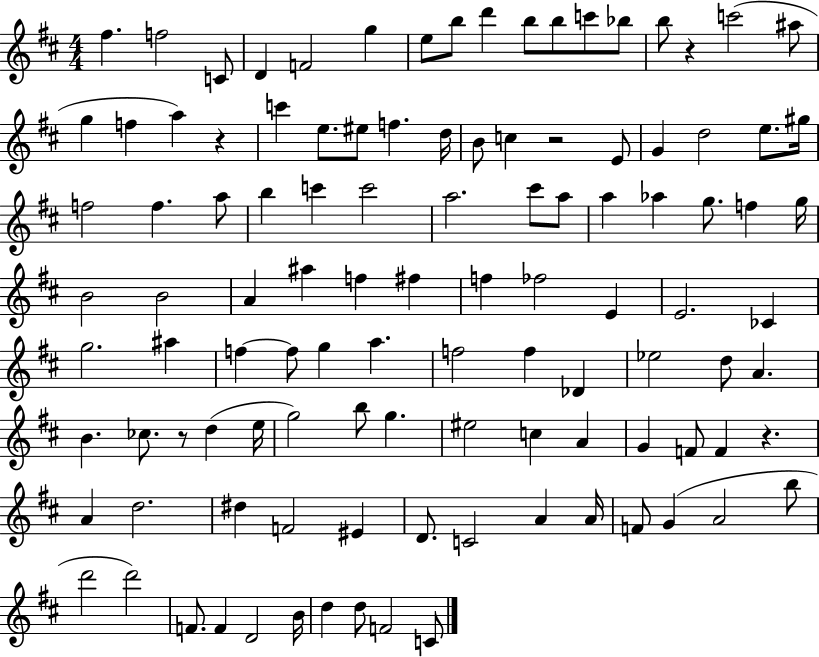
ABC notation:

X:1
T:
M:4/4
L:1/8
K:D
f3 =f4 =C | D2 =F4 g2 | e b d'2 b b =c' _b | b z2 (=c'4 ^a |
g2 =f2 a2) z2 | =c'2 e3/2 ^e =f3 d/2 | B =c2 z4 E | G2 d4 e3/2 ^g/2 |
=f4 =f3 a | b2 =c'2 =c'4 | a6 c' a | a2 _a2 g3/2 =f2 g/2 |
B4 B4 | A2 ^a2 =f2 ^f2 | =f2 _f4 E2 | E6 _C2 |
g6 ^a2 | =f2- =f g2 a3 | =f4 =f2 _D2 | _e4 d A3 |
B3 _c3/2 z (d2 e/2 | g4) b g3 | ^e4 =c2 A2 | G2 =F =F2 z3 |
A2 d6 | ^d2 =F4 ^E2 | D3/2 =C4 A2 A/2 | =F (G2 A4 b |
d'4 d'4) | =F3/2 =F2 D4 B/2 | d2 d =F4 =C |]